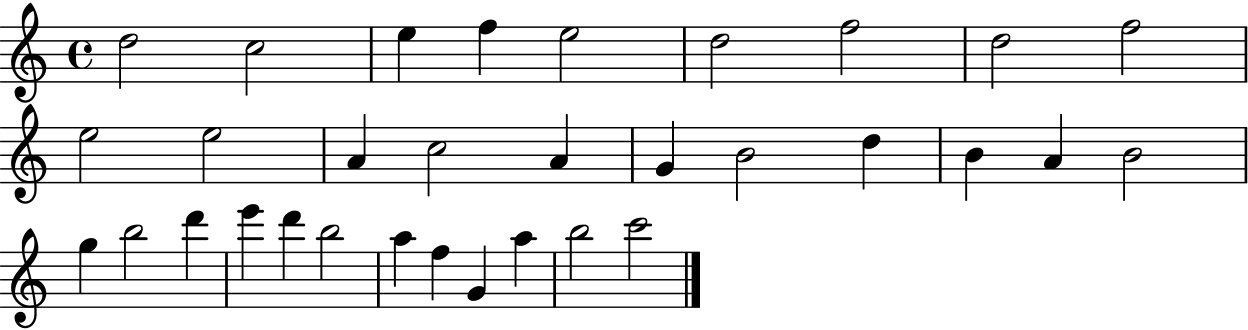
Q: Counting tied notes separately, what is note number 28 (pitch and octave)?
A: F5